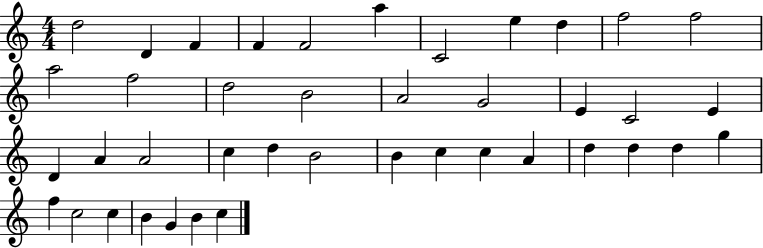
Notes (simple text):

D5/h D4/q F4/q F4/q F4/h A5/q C4/h E5/q D5/q F5/h F5/h A5/h F5/h D5/h B4/h A4/h G4/h E4/q C4/h E4/q D4/q A4/q A4/h C5/q D5/q B4/h B4/q C5/q C5/q A4/q D5/q D5/q D5/q G5/q F5/q C5/h C5/q B4/q G4/q B4/q C5/q